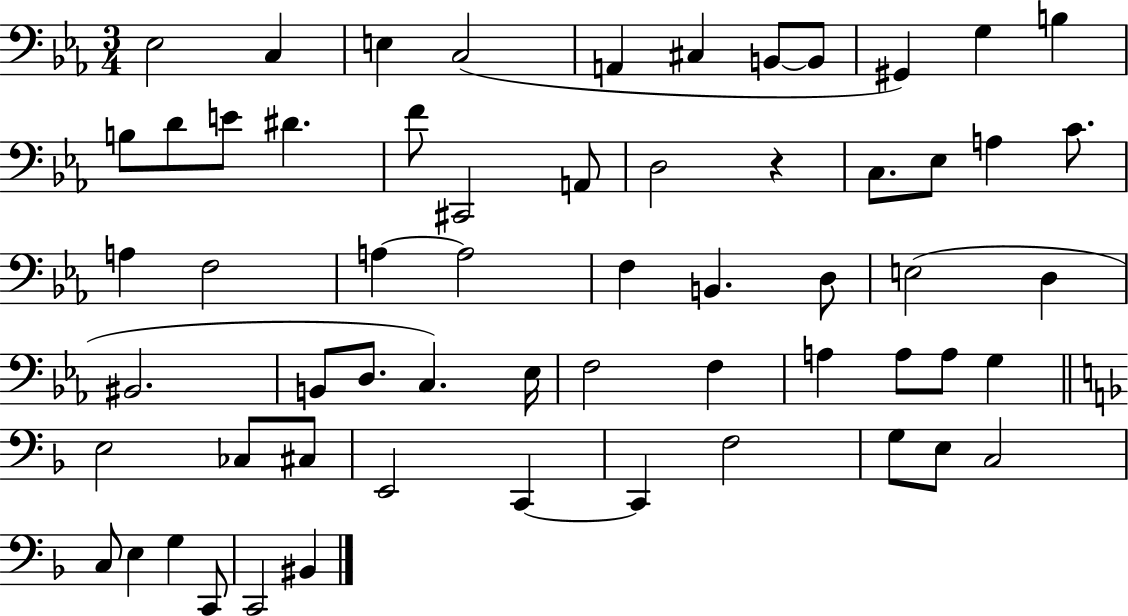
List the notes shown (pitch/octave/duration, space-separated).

Eb3/h C3/q E3/q C3/h A2/q C#3/q B2/e B2/e G#2/q G3/q B3/q B3/e D4/e E4/e D#4/q. F4/e C#2/h A2/e D3/h R/q C3/e. Eb3/e A3/q C4/e. A3/q F3/h A3/q A3/h F3/q B2/q. D3/e E3/h D3/q B#2/h. B2/e D3/e. C3/q. Eb3/s F3/h F3/q A3/q A3/e A3/e G3/q E3/h Cb3/e C#3/e E2/h C2/q C2/q F3/h G3/e E3/e C3/h C3/e E3/q G3/q C2/e C2/h B#2/q